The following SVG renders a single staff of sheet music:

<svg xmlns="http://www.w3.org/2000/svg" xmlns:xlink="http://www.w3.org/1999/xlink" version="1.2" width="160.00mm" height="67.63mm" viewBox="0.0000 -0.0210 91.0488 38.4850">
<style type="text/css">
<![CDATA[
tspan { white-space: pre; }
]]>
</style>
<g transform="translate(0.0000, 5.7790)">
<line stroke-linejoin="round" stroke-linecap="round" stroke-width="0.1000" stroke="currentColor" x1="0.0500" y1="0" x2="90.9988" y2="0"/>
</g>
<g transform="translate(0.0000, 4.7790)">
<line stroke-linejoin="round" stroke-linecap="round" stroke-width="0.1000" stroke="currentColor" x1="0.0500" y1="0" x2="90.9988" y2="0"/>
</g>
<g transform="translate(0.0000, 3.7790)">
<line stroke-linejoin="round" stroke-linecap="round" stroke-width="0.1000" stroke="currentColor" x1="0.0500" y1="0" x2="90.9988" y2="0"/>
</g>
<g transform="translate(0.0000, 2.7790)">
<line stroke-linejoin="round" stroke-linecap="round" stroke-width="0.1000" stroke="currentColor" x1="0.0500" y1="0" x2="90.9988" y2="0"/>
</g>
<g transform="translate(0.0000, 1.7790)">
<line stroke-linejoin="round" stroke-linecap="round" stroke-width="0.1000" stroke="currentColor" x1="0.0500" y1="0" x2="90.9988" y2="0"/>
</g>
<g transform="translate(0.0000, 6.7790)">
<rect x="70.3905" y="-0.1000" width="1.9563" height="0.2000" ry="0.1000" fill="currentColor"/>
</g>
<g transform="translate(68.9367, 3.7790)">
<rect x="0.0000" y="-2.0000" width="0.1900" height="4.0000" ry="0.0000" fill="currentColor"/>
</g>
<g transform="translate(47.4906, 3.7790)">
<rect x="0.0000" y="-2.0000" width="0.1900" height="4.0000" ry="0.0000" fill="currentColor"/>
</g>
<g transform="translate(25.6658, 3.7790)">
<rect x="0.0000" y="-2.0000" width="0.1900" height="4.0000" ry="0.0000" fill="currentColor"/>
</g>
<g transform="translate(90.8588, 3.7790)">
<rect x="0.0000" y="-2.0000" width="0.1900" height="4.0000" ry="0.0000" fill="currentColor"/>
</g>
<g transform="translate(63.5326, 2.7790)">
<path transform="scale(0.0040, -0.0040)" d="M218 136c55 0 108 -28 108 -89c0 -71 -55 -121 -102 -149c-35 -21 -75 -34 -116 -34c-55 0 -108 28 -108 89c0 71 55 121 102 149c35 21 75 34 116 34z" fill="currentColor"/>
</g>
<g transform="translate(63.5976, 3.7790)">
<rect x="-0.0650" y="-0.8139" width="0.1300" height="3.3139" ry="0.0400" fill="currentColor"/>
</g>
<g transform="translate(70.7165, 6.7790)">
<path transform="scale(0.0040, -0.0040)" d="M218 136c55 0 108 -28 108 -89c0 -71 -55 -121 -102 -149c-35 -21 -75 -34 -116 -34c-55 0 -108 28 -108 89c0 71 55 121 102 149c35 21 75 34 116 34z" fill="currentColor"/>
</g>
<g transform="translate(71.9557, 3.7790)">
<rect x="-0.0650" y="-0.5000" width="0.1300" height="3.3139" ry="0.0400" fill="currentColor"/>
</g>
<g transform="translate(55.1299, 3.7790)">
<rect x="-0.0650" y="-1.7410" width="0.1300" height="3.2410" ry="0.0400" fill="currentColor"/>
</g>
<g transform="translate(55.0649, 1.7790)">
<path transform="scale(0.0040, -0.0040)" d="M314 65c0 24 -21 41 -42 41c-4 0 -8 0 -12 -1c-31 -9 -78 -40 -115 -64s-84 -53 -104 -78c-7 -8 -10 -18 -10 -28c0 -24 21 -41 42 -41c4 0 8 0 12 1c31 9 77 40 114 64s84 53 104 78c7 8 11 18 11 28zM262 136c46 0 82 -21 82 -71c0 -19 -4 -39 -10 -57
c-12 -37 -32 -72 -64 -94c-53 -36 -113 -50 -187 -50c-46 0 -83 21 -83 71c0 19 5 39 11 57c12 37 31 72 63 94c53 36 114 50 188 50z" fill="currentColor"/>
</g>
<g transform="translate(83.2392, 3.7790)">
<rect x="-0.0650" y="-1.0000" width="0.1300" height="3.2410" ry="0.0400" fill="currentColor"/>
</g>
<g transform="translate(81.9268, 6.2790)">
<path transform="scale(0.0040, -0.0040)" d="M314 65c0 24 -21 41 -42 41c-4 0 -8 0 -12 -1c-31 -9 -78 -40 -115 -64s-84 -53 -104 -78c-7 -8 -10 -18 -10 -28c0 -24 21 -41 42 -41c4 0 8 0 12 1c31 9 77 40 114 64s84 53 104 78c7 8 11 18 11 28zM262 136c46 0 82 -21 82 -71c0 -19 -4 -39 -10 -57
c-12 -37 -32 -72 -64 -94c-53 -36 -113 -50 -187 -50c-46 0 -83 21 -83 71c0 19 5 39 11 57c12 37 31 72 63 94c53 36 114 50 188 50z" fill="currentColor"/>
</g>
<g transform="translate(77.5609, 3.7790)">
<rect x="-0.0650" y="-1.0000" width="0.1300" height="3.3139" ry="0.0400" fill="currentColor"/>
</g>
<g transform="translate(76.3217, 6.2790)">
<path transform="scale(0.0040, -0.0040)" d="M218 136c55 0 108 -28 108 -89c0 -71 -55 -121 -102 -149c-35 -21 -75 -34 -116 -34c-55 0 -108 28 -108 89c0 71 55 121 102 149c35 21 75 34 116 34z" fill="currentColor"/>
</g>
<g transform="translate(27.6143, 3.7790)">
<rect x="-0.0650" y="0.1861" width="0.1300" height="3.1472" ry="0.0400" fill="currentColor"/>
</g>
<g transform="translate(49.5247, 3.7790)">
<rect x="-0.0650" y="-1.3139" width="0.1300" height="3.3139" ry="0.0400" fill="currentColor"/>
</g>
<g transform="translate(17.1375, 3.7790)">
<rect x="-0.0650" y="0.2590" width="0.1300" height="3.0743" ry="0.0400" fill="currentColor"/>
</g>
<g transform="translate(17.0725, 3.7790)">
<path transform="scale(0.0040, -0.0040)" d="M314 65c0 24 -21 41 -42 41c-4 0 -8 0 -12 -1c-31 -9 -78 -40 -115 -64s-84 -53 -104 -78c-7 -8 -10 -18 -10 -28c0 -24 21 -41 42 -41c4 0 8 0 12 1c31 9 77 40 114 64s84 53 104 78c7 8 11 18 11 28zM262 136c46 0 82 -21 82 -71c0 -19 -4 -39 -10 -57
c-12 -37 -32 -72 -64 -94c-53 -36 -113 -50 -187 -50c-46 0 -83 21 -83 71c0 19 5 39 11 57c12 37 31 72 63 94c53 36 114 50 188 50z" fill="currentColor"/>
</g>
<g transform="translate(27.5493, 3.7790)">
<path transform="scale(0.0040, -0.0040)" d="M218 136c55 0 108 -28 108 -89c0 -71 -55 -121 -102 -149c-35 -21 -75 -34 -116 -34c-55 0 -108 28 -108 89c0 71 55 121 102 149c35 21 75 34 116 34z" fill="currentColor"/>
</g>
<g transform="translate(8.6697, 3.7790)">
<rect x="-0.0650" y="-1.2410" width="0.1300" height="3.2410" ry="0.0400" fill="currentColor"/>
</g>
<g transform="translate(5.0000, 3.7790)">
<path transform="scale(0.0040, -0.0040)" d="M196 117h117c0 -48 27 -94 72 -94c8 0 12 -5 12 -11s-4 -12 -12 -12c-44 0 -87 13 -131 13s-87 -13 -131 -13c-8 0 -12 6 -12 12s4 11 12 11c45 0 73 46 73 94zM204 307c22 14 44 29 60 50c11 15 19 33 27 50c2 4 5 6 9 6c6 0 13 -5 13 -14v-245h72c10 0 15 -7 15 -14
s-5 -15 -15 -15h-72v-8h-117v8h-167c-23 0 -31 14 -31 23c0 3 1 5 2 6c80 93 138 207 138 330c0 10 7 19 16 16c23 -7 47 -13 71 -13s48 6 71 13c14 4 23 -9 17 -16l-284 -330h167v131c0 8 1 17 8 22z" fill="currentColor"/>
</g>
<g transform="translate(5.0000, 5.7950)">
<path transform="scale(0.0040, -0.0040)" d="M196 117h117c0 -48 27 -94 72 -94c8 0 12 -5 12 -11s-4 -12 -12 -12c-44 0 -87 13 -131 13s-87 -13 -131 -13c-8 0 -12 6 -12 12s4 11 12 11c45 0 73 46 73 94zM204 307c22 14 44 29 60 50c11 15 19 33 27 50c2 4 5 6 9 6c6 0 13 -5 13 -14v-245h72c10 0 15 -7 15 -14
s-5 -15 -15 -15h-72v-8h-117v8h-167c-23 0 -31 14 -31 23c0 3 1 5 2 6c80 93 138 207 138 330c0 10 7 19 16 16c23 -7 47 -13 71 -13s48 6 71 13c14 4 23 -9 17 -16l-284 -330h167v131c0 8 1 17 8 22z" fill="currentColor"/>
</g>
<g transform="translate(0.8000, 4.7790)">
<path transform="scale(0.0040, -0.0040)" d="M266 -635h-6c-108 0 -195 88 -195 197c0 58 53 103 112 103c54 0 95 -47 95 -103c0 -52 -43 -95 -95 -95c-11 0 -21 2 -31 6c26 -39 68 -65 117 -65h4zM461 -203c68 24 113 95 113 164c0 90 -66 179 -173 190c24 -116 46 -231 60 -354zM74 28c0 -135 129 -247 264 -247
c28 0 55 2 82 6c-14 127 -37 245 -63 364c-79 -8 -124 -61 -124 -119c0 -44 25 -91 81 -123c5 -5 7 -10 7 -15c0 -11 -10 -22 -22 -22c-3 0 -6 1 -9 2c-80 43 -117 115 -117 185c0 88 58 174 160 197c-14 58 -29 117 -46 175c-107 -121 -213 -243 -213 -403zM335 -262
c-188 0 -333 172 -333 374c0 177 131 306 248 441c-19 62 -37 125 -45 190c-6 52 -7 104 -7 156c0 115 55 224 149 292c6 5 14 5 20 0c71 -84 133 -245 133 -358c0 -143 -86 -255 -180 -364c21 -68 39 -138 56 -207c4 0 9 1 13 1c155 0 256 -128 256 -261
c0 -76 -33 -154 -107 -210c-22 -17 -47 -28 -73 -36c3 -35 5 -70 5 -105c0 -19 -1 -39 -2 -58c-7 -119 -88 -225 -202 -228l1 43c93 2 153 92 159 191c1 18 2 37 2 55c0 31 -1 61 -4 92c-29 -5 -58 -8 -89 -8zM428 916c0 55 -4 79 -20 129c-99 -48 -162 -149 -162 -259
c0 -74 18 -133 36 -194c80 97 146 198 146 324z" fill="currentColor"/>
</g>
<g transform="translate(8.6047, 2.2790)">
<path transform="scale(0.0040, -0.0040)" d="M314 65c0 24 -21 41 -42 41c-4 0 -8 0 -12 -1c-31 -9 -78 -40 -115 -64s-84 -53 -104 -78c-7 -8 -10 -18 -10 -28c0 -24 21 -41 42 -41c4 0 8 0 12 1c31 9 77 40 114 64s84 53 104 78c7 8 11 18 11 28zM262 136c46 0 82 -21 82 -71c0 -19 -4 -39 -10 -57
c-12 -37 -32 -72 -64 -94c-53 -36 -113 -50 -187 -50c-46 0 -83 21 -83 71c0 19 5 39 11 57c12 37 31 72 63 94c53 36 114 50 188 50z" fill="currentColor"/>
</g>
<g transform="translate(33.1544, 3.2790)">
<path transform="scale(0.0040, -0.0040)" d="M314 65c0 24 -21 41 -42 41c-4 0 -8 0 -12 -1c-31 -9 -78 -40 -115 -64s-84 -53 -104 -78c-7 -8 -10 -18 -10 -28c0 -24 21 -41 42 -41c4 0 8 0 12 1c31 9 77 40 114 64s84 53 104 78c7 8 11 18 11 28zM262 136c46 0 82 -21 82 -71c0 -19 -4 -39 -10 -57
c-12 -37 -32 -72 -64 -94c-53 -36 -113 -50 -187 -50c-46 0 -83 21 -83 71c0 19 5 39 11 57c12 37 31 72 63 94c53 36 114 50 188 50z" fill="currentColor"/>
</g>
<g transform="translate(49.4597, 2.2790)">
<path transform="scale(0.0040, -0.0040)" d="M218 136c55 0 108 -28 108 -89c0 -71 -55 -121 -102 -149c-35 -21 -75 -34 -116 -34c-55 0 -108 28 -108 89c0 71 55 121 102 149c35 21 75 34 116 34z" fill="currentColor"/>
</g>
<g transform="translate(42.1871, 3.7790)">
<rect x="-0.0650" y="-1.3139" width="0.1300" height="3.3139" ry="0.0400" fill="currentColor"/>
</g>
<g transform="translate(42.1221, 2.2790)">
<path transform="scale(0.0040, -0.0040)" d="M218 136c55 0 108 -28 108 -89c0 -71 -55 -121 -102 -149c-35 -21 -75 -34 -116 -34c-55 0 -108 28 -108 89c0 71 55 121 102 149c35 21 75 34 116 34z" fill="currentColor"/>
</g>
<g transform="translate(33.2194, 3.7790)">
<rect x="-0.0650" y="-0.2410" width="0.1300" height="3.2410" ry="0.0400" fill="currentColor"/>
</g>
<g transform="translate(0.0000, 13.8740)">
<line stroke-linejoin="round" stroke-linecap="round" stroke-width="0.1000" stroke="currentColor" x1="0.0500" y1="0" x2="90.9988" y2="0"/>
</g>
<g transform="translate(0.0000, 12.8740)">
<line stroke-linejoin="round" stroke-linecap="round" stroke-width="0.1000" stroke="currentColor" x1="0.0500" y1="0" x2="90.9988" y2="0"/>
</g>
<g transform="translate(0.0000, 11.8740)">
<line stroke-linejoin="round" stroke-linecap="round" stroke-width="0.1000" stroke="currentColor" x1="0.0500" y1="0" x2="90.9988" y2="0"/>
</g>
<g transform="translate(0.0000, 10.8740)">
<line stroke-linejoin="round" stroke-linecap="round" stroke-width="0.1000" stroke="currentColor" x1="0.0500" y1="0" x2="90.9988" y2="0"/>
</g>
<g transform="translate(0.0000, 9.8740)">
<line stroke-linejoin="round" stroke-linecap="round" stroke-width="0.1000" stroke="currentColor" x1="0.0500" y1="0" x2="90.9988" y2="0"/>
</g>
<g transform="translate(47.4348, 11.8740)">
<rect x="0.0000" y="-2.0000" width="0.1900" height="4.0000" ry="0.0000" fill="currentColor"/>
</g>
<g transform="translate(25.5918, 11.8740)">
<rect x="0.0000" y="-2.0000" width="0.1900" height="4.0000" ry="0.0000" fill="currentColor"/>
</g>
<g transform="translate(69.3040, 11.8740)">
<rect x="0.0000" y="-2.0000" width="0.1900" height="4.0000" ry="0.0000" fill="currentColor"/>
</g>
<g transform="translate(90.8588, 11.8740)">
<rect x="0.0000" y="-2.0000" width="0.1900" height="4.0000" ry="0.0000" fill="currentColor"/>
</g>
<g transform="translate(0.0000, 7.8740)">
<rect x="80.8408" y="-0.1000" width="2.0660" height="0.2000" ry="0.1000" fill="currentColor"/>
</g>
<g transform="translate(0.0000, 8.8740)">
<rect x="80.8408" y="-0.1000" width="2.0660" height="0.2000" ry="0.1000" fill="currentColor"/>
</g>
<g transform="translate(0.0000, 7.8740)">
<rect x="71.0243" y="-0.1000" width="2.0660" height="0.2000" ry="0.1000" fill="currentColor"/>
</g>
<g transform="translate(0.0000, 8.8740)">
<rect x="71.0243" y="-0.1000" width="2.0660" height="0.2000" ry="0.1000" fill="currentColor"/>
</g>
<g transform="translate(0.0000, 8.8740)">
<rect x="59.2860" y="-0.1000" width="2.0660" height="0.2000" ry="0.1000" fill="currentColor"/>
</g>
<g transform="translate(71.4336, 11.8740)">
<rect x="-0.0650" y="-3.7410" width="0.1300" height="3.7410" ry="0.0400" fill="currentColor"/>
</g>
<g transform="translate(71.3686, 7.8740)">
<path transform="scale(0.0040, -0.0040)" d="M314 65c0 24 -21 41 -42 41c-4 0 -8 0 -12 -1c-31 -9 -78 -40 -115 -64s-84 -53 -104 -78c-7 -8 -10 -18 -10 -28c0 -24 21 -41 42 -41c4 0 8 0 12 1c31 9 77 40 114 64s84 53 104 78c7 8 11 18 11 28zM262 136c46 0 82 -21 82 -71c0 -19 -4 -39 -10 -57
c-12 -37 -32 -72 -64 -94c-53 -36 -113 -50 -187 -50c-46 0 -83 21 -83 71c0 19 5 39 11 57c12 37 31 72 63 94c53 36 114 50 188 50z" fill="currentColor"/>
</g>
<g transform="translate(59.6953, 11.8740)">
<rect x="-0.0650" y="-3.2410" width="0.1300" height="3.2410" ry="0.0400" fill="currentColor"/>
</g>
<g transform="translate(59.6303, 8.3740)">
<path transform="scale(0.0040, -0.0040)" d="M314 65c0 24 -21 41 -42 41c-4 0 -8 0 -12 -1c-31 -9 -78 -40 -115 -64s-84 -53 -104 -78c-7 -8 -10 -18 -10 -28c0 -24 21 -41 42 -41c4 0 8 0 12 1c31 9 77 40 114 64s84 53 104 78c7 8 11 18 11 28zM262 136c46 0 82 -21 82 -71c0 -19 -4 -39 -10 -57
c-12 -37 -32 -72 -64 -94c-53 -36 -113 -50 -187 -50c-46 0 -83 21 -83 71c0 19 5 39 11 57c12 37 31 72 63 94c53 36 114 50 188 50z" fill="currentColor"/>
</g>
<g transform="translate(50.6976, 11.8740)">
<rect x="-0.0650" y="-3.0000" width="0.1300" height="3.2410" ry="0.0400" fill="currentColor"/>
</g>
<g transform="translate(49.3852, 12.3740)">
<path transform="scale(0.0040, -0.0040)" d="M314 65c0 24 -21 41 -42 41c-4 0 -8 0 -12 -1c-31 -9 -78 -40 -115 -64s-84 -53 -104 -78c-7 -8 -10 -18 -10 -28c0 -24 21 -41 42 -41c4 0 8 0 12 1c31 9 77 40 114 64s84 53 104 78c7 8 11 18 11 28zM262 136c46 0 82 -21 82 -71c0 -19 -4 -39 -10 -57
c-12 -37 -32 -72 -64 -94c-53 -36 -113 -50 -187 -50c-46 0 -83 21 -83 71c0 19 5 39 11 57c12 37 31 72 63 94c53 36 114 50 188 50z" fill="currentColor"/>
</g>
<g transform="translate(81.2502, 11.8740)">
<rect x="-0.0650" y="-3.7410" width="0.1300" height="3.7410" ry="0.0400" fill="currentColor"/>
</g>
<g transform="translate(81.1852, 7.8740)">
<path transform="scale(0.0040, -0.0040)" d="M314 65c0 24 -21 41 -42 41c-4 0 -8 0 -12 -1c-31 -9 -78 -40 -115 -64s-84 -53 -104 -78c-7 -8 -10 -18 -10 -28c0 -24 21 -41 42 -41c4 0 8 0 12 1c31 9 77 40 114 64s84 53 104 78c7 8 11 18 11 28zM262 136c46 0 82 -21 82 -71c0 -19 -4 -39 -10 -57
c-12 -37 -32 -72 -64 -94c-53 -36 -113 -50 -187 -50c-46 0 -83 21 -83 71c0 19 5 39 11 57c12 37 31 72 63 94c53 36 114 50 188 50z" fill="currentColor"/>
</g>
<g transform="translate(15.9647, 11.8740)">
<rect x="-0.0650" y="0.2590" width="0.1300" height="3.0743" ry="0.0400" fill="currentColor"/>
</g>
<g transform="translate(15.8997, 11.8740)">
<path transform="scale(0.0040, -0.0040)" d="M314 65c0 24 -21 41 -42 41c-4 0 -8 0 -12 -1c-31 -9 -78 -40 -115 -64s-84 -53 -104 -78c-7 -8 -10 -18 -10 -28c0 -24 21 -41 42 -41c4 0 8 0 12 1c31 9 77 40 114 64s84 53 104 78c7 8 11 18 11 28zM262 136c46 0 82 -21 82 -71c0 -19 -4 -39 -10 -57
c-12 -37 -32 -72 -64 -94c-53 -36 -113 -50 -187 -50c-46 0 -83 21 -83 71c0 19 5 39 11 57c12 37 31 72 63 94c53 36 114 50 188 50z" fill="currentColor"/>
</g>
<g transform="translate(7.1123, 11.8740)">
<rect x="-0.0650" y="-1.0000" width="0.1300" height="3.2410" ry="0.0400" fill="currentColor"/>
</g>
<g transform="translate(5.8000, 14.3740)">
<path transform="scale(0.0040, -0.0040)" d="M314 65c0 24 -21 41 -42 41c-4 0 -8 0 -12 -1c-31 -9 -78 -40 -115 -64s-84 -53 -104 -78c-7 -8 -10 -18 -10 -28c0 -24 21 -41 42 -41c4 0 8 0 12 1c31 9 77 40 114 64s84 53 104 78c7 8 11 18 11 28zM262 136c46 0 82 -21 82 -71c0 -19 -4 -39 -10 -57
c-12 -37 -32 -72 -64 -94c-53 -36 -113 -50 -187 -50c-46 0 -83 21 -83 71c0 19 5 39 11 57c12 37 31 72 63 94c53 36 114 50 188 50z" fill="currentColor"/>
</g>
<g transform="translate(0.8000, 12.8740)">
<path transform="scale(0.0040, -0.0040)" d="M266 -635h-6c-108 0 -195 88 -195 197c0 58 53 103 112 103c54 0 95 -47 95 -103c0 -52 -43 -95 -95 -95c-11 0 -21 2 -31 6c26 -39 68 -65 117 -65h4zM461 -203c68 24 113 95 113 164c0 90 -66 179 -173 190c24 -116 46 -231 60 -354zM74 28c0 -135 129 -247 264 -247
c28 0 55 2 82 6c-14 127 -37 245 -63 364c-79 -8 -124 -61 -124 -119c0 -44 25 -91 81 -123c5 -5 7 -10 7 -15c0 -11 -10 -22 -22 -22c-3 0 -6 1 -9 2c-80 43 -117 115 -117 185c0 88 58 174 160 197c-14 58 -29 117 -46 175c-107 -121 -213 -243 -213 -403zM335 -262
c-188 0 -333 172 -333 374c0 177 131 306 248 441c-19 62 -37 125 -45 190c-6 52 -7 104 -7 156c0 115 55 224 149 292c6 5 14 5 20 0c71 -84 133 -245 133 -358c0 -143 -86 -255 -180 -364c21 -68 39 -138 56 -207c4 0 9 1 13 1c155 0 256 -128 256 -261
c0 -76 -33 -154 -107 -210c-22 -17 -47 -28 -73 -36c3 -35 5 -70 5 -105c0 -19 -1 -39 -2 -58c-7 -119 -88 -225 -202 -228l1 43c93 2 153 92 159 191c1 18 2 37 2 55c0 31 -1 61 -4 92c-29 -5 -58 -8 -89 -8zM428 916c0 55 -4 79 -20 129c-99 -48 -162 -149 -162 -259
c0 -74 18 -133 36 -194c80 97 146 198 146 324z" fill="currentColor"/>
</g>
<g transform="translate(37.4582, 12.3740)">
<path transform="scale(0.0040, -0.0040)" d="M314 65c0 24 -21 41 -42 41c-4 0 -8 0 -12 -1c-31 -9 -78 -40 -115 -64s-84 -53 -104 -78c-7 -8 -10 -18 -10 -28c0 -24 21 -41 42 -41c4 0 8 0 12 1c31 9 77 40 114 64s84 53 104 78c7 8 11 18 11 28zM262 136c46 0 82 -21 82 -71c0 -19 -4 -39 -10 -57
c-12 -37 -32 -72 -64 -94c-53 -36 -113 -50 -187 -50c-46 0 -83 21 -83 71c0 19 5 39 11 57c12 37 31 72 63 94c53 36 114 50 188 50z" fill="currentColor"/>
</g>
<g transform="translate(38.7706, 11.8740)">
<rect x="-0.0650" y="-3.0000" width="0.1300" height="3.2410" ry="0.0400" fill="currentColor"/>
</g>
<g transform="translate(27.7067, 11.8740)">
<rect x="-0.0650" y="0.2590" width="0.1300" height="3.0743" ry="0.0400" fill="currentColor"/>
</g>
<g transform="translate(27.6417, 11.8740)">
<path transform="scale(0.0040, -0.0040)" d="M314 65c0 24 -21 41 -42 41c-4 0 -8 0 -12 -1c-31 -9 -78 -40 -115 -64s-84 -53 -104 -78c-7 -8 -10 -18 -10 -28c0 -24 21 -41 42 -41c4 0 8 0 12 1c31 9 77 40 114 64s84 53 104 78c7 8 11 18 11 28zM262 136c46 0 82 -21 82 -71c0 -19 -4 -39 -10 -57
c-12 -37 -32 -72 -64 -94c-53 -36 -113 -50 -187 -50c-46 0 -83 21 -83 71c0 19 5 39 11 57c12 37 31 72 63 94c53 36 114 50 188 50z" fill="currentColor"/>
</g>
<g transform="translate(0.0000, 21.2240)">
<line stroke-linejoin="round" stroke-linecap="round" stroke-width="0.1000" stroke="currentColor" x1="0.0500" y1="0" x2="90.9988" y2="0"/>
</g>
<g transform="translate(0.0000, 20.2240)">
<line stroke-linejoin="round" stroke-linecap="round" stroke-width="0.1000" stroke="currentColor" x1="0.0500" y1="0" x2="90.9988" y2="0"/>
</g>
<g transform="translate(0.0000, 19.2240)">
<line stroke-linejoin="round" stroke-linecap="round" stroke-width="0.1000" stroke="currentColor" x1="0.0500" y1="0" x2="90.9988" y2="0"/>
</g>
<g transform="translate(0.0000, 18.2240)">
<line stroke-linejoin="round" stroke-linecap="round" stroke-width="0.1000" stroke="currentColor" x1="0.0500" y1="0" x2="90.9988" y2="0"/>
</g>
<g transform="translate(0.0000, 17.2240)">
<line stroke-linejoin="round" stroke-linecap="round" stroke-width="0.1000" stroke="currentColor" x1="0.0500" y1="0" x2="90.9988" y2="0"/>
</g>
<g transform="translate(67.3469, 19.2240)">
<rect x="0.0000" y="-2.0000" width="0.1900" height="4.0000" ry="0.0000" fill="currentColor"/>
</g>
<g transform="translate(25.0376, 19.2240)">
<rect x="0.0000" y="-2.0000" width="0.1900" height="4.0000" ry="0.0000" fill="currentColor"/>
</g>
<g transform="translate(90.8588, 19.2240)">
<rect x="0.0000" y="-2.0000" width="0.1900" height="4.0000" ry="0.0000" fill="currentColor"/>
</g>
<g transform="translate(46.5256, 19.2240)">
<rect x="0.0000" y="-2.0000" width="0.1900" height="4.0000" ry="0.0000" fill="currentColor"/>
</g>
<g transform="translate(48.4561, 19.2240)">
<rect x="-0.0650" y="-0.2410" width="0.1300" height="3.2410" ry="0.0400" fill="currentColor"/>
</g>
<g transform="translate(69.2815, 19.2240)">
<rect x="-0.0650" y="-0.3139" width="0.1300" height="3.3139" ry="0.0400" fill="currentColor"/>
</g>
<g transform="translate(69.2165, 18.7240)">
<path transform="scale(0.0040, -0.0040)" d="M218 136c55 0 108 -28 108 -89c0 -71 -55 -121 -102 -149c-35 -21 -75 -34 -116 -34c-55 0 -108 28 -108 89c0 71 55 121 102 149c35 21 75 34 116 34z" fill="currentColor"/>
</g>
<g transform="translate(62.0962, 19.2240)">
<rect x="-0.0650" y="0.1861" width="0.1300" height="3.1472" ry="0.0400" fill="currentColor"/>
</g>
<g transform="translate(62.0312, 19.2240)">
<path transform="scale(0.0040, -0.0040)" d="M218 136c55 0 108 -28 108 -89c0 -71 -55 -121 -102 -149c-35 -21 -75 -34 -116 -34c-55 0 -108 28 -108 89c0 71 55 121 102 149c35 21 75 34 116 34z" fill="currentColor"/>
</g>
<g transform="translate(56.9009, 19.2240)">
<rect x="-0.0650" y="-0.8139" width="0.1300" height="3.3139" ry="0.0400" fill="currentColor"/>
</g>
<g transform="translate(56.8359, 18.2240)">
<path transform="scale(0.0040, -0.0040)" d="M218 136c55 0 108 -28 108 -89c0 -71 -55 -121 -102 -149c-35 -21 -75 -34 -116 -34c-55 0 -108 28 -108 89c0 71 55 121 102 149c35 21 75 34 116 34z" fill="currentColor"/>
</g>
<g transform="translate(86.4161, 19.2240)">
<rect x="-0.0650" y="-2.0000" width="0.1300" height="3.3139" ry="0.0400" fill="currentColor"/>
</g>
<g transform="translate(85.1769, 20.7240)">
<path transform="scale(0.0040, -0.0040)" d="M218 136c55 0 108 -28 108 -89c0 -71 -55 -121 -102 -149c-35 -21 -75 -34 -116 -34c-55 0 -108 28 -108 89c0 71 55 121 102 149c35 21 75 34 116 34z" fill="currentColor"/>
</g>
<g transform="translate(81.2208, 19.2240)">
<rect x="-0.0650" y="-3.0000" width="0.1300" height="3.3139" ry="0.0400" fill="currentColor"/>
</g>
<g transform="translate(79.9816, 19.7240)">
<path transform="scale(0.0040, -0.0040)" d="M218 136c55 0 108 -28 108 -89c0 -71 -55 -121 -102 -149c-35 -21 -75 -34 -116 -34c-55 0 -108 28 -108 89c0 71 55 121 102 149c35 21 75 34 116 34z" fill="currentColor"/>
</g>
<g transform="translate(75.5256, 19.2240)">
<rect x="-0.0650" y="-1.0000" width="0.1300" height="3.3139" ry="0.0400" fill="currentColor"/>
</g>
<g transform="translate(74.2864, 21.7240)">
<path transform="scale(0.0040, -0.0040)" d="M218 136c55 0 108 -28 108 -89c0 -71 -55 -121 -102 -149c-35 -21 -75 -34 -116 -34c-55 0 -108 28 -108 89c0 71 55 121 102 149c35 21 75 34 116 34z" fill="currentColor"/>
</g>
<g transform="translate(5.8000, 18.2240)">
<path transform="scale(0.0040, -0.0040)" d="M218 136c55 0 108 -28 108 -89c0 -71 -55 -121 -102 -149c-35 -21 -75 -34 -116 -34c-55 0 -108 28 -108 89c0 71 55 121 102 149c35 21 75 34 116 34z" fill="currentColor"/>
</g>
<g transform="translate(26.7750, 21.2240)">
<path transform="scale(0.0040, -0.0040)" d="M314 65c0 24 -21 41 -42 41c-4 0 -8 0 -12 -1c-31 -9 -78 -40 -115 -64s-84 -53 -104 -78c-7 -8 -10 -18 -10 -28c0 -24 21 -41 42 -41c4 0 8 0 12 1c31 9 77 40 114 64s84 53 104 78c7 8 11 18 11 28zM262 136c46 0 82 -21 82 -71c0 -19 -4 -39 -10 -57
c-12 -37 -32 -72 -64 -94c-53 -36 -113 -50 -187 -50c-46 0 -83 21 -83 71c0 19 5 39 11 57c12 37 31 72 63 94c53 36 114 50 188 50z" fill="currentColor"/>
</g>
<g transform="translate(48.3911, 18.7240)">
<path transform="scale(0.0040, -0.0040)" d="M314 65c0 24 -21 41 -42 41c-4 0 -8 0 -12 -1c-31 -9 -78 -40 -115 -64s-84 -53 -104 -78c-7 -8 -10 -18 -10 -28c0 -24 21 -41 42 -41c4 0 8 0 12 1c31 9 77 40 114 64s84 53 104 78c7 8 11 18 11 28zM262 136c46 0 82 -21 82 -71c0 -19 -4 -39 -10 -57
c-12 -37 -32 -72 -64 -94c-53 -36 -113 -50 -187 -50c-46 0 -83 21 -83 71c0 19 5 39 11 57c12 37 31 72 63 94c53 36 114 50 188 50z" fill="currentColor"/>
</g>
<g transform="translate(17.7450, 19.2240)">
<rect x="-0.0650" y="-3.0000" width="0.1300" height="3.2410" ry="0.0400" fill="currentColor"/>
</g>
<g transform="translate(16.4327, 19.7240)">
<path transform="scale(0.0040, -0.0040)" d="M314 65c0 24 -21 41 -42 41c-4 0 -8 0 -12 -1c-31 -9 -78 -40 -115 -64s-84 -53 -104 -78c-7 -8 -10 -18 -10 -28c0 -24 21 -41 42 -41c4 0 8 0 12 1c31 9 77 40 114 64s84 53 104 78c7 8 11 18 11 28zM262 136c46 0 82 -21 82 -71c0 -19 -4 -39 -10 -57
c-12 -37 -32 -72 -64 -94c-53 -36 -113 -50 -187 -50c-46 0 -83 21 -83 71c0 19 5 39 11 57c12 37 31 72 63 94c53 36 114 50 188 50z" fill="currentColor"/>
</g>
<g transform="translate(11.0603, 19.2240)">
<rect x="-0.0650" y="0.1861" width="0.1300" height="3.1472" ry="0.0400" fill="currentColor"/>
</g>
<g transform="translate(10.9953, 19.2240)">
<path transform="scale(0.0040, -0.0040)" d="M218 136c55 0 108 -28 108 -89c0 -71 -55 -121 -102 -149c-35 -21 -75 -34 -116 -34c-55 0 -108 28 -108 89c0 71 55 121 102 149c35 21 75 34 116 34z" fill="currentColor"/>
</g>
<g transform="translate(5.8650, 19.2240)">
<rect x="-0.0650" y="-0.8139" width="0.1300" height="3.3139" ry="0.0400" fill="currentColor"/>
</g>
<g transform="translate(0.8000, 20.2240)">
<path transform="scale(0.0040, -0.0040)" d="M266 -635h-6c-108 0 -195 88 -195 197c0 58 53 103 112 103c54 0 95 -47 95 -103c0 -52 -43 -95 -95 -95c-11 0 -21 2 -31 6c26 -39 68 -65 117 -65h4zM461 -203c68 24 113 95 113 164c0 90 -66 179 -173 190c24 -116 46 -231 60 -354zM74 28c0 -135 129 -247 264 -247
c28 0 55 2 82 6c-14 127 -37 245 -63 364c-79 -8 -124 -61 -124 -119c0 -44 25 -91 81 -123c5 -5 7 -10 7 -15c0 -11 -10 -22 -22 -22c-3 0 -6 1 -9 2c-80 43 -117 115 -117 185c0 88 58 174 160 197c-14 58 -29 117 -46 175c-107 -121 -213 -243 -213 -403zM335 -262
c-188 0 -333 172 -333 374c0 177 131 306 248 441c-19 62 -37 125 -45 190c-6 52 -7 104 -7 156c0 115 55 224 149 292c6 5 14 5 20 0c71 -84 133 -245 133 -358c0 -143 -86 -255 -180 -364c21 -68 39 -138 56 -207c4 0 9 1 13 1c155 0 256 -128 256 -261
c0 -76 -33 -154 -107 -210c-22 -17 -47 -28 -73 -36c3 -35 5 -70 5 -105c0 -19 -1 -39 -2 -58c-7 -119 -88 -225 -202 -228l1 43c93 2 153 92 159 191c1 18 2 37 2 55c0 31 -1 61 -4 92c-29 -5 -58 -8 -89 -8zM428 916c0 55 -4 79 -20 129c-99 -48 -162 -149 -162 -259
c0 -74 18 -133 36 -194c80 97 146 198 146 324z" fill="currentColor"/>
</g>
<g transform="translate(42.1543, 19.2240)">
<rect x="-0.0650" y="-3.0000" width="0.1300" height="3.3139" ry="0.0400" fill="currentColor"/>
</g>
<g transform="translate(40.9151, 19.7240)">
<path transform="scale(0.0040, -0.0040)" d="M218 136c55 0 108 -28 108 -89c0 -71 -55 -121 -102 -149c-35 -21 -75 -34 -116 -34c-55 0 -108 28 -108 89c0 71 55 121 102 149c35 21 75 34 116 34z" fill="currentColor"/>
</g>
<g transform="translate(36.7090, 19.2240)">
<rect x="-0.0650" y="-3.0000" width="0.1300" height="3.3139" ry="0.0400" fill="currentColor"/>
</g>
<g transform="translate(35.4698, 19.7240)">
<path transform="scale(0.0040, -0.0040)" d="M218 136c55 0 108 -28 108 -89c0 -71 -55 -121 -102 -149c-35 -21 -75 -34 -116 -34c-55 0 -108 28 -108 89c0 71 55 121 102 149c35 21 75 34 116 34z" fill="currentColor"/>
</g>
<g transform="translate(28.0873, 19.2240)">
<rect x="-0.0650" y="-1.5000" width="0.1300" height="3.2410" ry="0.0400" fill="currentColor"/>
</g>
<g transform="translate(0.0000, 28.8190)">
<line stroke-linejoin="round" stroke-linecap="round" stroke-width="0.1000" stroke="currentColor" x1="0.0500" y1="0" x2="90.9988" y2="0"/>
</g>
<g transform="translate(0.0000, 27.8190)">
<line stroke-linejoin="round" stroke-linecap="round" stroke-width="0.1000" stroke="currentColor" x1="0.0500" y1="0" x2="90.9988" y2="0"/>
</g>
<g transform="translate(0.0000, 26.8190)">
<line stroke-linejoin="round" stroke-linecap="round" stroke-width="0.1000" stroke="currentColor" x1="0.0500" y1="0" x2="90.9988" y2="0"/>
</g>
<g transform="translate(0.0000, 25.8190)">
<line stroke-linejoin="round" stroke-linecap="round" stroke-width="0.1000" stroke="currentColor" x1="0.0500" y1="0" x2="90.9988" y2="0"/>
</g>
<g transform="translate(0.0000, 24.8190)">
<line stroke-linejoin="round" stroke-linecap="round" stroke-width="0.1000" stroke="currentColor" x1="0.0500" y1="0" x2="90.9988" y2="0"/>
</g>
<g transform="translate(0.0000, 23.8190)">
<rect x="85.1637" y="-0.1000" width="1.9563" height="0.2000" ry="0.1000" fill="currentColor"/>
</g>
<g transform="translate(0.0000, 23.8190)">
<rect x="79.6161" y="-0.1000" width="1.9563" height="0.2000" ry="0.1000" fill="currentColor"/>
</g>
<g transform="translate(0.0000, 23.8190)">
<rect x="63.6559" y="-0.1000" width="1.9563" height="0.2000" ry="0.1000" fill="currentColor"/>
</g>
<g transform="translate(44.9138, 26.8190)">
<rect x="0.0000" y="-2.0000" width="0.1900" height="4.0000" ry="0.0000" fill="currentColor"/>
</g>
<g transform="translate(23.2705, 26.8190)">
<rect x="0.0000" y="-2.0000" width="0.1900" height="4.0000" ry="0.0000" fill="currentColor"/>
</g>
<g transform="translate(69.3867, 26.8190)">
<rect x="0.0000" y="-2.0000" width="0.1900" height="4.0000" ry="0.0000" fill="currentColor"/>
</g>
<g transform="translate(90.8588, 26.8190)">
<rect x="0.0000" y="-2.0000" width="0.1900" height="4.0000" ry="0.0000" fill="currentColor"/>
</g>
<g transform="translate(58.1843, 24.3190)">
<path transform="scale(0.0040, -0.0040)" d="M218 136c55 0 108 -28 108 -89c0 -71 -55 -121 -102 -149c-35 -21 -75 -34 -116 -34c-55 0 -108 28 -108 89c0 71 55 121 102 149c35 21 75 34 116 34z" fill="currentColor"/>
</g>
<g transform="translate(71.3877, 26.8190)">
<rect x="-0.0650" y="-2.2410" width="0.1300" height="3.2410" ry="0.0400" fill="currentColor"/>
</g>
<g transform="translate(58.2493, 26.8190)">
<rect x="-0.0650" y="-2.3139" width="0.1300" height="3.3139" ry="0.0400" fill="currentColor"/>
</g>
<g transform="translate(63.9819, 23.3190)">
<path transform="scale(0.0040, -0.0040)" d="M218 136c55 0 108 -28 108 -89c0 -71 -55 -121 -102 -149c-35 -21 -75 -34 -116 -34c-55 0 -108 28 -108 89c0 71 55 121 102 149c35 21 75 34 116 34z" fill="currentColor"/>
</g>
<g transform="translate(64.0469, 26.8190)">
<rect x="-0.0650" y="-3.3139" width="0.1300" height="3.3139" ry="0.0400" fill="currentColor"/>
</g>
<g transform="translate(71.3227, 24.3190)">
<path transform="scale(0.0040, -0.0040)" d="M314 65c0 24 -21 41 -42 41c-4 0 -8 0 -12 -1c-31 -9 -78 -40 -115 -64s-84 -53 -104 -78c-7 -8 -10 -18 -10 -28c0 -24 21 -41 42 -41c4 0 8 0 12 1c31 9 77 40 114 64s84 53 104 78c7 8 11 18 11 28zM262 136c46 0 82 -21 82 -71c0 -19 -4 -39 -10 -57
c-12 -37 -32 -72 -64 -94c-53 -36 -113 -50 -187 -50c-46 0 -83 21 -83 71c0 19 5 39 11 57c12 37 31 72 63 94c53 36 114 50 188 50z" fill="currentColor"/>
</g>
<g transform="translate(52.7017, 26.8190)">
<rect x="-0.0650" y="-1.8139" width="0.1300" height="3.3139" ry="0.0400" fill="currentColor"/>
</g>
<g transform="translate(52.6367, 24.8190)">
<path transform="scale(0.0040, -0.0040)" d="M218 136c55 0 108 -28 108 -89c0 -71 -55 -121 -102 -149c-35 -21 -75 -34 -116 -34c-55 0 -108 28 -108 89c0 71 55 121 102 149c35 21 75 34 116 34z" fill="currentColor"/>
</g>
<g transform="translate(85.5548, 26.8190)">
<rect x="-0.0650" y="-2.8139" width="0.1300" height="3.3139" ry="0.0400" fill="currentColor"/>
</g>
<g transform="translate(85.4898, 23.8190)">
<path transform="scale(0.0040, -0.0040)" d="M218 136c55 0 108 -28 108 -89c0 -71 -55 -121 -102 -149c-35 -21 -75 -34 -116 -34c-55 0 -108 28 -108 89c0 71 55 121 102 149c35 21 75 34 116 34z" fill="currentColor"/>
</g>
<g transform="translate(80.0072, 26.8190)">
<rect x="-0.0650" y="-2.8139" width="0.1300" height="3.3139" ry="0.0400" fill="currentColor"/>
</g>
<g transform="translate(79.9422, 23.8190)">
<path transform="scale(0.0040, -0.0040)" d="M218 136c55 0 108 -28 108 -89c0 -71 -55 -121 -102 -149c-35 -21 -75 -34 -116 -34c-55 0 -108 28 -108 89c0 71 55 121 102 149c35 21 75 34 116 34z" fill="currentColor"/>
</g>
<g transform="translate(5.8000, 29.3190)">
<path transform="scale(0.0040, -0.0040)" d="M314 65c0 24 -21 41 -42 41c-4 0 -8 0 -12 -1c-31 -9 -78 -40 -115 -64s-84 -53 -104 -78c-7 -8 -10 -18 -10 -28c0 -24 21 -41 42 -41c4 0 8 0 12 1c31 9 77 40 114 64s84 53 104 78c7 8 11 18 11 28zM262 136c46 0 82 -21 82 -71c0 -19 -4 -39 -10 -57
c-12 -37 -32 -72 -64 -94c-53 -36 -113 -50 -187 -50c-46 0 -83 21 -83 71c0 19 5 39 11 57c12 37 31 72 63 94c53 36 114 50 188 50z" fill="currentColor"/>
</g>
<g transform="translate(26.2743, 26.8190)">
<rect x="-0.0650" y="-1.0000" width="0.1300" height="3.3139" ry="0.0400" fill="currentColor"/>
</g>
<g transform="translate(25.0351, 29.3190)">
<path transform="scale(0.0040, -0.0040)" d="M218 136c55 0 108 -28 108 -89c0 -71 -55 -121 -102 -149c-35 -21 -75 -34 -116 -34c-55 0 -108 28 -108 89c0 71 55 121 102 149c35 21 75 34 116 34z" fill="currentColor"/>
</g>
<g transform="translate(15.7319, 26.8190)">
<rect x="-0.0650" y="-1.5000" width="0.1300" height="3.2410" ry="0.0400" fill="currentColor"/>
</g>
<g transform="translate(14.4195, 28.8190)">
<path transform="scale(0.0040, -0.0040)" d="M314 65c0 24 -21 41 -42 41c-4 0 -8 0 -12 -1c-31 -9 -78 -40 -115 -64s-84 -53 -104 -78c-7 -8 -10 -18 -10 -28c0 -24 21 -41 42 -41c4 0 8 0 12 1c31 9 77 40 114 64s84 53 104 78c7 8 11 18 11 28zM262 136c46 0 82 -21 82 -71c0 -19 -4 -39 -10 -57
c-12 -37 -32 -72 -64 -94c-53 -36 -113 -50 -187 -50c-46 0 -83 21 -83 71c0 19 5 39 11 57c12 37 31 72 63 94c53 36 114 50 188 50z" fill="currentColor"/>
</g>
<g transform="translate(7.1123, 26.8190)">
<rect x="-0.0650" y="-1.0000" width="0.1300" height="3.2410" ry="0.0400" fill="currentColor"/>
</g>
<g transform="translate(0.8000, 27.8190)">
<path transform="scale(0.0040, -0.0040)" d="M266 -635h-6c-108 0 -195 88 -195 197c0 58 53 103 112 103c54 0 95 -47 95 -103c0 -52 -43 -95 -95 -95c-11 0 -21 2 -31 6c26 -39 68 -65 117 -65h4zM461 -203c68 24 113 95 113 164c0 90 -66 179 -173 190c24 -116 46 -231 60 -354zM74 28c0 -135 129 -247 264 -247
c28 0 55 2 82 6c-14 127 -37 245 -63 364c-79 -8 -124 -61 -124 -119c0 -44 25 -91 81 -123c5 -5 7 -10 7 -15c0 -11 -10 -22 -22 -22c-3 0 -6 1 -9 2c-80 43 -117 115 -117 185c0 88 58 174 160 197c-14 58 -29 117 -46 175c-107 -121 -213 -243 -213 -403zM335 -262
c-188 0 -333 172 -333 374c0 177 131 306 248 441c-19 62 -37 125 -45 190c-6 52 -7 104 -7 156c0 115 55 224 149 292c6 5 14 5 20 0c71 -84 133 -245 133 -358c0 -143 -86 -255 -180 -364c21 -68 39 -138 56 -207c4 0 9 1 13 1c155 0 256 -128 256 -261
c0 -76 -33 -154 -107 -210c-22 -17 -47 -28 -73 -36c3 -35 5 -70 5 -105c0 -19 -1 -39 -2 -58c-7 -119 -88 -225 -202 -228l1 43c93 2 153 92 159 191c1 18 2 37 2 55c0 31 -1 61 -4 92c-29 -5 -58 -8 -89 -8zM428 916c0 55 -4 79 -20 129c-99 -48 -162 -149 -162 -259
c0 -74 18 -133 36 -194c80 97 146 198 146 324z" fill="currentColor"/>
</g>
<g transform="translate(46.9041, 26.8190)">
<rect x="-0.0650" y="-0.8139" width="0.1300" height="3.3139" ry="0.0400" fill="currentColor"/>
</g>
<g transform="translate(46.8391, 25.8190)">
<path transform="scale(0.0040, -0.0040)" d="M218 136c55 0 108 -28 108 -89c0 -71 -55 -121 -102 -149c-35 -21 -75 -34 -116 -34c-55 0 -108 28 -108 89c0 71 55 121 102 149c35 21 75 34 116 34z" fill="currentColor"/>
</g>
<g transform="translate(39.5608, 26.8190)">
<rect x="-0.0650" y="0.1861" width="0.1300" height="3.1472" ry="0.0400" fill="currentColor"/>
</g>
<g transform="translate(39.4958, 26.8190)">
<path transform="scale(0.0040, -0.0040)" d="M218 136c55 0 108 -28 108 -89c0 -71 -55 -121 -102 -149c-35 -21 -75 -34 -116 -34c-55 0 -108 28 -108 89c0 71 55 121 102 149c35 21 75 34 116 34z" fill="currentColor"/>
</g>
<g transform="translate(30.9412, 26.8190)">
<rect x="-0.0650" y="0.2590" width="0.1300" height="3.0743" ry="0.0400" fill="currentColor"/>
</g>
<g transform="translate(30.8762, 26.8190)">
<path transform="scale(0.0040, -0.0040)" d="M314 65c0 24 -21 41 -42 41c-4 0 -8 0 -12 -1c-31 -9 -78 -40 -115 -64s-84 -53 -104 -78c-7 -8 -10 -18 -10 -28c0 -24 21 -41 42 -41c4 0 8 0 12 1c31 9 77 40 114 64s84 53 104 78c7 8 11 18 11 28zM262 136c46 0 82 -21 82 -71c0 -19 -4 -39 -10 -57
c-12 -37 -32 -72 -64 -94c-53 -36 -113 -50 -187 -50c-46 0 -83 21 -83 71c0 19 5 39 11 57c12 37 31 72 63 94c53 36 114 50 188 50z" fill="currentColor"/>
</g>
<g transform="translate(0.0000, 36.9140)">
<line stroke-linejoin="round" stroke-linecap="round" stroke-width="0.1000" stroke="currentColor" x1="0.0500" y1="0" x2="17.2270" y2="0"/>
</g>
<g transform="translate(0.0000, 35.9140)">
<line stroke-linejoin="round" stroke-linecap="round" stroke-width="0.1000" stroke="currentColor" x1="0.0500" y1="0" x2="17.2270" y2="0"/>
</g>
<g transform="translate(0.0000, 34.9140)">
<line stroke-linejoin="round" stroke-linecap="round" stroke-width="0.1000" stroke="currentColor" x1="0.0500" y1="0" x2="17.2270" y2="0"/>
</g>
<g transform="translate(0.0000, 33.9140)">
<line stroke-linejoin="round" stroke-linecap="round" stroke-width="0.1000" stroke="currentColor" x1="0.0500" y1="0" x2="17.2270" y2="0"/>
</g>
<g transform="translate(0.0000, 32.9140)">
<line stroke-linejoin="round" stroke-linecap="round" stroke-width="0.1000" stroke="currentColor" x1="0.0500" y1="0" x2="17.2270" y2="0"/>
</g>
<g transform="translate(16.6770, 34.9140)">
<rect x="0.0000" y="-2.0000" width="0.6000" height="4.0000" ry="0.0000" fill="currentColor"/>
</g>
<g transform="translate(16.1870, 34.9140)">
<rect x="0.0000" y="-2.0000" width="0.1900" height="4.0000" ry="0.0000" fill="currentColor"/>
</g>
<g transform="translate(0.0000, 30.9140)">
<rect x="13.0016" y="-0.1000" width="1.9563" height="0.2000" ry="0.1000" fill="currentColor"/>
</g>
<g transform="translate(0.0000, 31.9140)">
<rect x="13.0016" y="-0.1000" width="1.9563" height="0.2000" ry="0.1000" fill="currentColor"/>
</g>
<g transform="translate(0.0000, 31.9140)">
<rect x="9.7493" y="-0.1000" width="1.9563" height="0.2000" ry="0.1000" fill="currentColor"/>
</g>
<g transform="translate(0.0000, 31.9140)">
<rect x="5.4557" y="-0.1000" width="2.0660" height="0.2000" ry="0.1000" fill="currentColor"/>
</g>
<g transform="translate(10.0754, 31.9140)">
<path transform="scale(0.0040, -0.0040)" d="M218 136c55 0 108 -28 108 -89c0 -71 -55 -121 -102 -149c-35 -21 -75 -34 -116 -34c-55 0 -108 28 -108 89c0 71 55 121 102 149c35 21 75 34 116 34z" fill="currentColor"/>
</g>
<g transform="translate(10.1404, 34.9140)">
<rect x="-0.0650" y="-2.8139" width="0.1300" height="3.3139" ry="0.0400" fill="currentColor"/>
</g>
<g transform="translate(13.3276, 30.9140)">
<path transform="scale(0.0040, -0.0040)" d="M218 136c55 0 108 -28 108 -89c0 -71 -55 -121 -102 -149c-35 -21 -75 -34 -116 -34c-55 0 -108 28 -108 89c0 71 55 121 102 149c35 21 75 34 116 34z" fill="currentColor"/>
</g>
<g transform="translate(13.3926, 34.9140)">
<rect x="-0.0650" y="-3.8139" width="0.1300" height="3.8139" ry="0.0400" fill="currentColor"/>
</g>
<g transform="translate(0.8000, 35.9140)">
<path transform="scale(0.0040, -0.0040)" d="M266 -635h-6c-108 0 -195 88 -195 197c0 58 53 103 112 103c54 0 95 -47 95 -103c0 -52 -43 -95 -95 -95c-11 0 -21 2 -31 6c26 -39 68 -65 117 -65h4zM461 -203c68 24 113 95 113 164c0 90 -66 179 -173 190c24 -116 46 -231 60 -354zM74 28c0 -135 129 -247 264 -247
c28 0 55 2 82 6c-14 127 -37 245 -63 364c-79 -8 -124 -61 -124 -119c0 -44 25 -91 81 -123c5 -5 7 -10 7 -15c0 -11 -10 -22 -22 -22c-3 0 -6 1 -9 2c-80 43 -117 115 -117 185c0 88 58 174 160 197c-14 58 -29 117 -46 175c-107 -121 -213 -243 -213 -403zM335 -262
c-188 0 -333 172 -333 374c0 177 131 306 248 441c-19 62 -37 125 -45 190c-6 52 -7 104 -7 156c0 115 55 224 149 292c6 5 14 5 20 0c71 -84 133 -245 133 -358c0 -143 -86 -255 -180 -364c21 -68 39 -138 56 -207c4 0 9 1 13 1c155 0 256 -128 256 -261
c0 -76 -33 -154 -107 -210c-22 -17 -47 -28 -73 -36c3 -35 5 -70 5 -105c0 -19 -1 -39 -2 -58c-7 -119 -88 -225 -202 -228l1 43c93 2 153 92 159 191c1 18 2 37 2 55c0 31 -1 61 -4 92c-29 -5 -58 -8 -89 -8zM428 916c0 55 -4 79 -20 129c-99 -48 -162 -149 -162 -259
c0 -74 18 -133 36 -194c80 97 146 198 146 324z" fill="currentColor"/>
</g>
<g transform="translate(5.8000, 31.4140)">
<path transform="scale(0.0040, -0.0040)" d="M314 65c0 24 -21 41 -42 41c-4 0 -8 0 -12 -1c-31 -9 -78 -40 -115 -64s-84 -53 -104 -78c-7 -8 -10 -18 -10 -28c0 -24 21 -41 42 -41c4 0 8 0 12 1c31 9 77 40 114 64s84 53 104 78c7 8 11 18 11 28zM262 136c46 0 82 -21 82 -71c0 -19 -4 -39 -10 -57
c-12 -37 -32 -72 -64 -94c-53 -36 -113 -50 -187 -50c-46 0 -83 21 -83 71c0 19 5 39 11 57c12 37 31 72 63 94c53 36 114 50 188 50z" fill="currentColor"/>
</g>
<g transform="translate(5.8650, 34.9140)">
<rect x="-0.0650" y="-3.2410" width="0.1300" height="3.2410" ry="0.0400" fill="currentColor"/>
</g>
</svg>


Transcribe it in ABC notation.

X:1
T:
M:4/4
L:1/8
K:C
e4 B4 | B2 c4 e2 | e2 f4 d2 | C2 D2 D4 |
D4 B4 | B4 A4 | A4 b4 | c'4 c'4 |
d2 B2 A4 | E4 A2 A2 | c4 d2 B2 | c2 D2 A2 F2 |
D4 E4 | D2 B4 B2 | d2 f2 g2 b2 | g4 a2 a2 |
b4 a2 c'2 |]